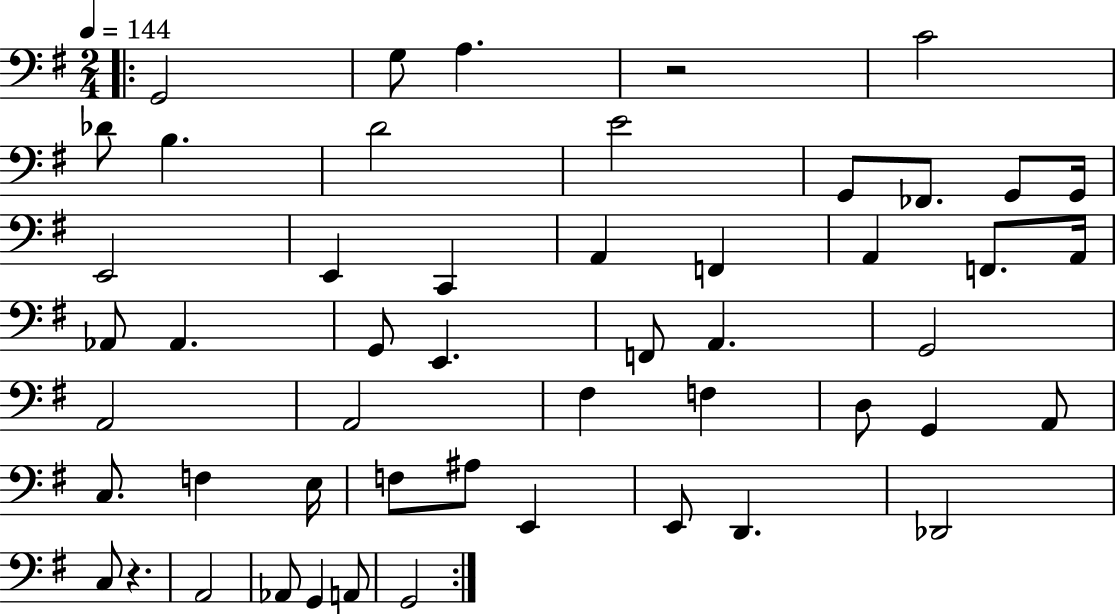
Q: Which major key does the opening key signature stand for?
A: G major